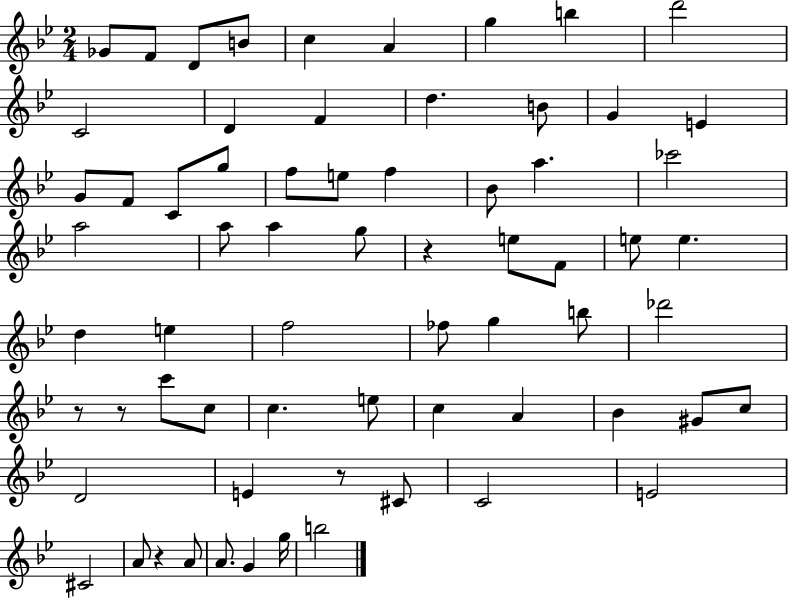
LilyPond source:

{
  \clef treble
  \numericTimeSignature
  \time 2/4
  \key bes \major
  ges'8 f'8 d'8 b'8 | c''4 a'4 | g''4 b''4 | d'''2 | \break c'2 | d'4 f'4 | d''4. b'8 | g'4 e'4 | \break g'8 f'8 c'8 g''8 | f''8 e''8 f''4 | bes'8 a''4. | ces'''2 | \break a''2 | a''8 a''4 g''8 | r4 e''8 f'8 | e''8 e''4. | \break d''4 e''4 | f''2 | fes''8 g''4 b''8 | des'''2 | \break r8 r8 c'''8 c''8 | c''4. e''8 | c''4 a'4 | bes'4 gis'8 c''8 | \break d'2 | e'4 r8 cis'8 | c'2 | e'2 | \break cis'2 | a'8 r4 a'8 | a'8. g'4 g''16 | b''2 | \break \bar "|."
}